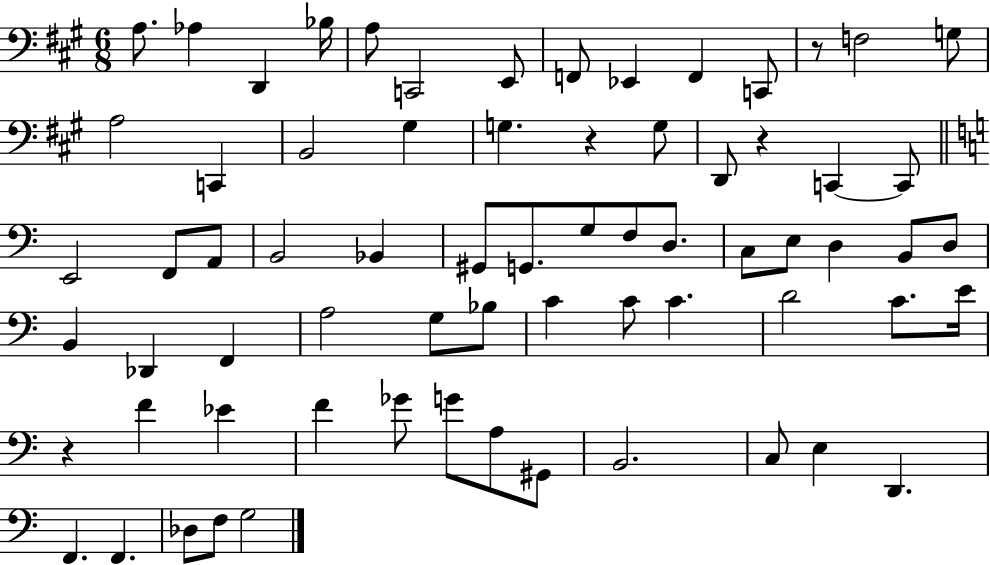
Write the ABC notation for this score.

X:1
T:
M:6/8
L:1/8
K:A clef=bass
A,3/2 _A,2 D,,2 _B,/2 | A, =C,,4 E,, | =F,, _E,,2 =F,,2 =C,, | z =F,4 =G, |
A,4 =C,,2 | B,,4 G,2 | =G,3 z2 =G, | D,, z2 =C,,2- =C,, ||
K:Am clef=bass
E,,4 F,, A,, | B,,4 _B,,2 | ^G,, =G,,3/2 =G, F, D,3/2 | C, E, D,2 B,, D, |
B,,2 _D,,2 F,,2 | A,4 G, _B, | C2 C C3 | D4 C3/2 E/2 |
z2 F2 _E2 | F2 _G =G A, ^G,, | B,,6 | C, E,2 D,,3 |
F,,3 F,,3 | _D, F, G,4 |]